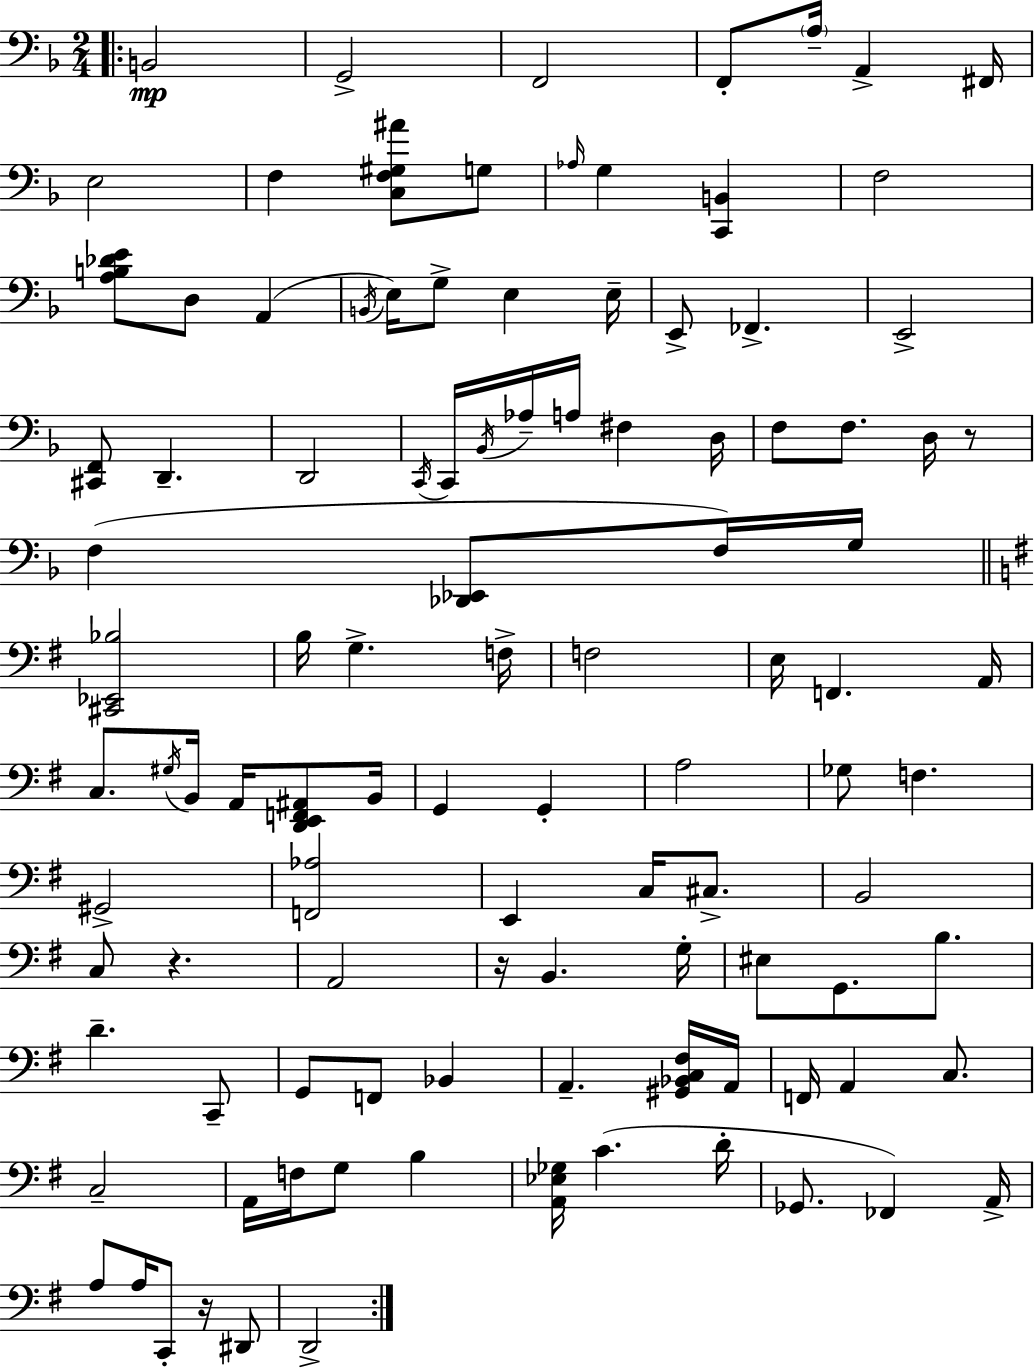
B2/h G2/h F2/h F2/e A3/s A2/q F#2/s E3/h F3/q [C3,F3,G#3,A#4]/e G3/e {Ab3/s} G3/q [C2,B2]/q F3/h [A3,B3,Db4,E4]/e D3/e A2/q {B2/s} E3/s G3/e E3/q E3/s E2/e Fb2/q. E2/h [C#2,F2]/e D2/q. D2/h {C2/s} C2/s {Bb2/s} Ab3/s A3/s F#3/q D3/s F3/e F3/e. D3/s R/e F3/q [Db2,Eb2]/e F3/s G3/s [C#2,Eb2,Bb3]/h B3/s G3/q. F3/s F3/h E3/s F2/q. A2/s C3/e. {G#3/s} B2/s A2/s [D2,E2,F2,A#2]/e B2/s G2/q G2/q A3/h Gb3/e F3/q. G#2/h [F2,Ab3]/h E2/q C3/s C#3/e. B2/h C3/e R/q. A2/h R/s B2/q. G3/s E#3/e G2/e. B3/e. D4/q. C2/e G2/e F2/e Bb2/q A2/q. [G#2,Bb2,C3,F#3]/s A2/s F2/s A2/q C3/e. C3/h A2/s F3/s G3/e B3/q [A2,Eb3,Gb3]/s C4/q. D4/s Gb2/e. Fb2/q A2/s A3/e A3/s C2/e R/s D#2/e D2/h